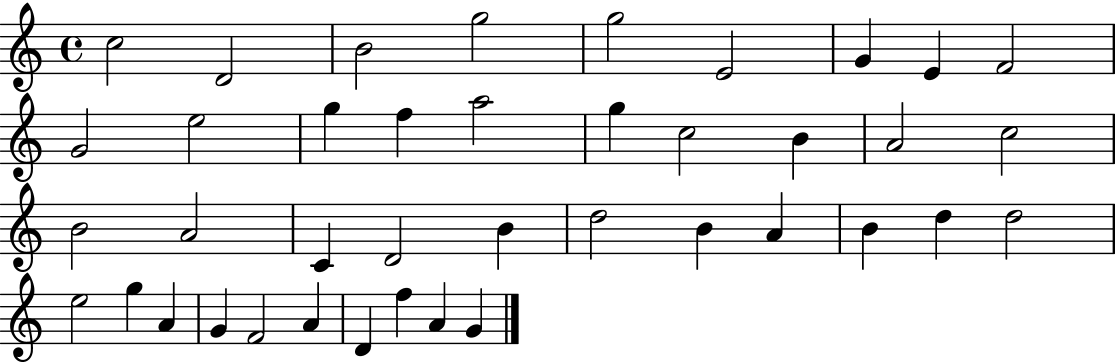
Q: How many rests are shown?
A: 0